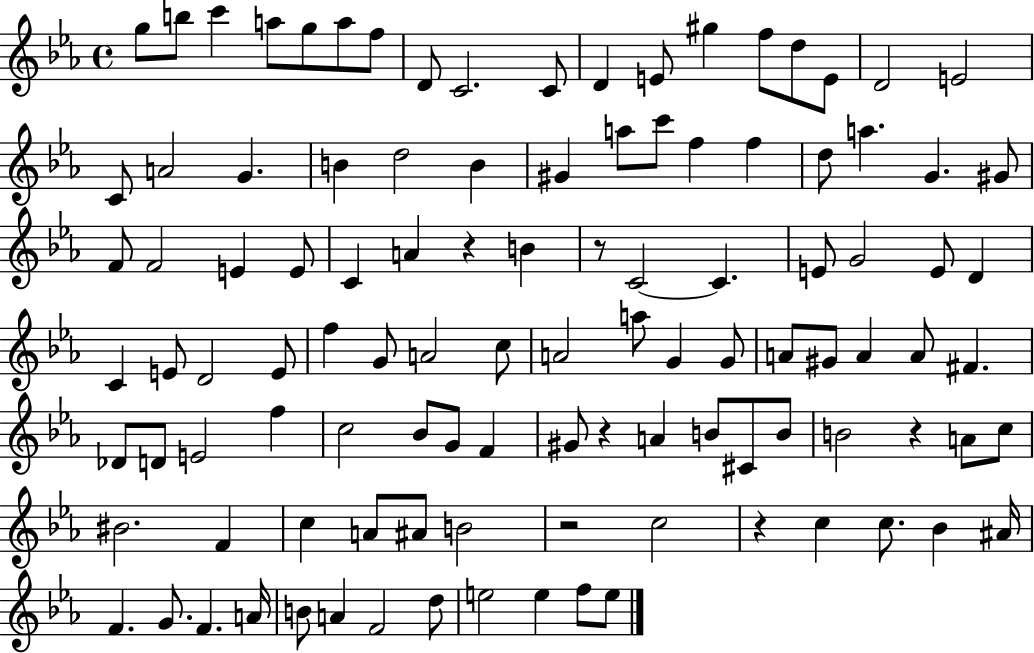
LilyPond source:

{
  \clef treble
  \time 4/4
  \defaultTimeSignature
  \key ees \major
  g''8 b''8 c'''4 a''8 g''8 a''8 f''8 | d'8 c'2. c'8 | d'4 e'8 gis''4 f''8 d''8 e'8 | d'2 e'2 | \break c'8 a'2 g'4. | b'4 d''2 b'4 | gis'4 a''8 c'''8 f''4 f''4 | d''8 a''4. g'4. gis'8 | \break f'8 f'2 e'4 e'8 | c'4 a'4 r4 b'4 | r8 c'2~ c'4. | e'8 g'2 e'8 d'4 | \break c'4 e'8 d'2 e'8 | f''4 g'8 a'2 c''8 | a'2 a''8 g'4 g'8 | a'8 gis'8 a'4 a'8 fis'4. | \break des'8 d'8 e'2 f''4 | c''2 bes'8 g'8 f'4 | gis'8 r4 a'4 b'8 cis'8 b'8 | b'2 r4 a'8 c''8 | \break bis'2. f'4 | c''4 a'8 ais'8 b'2 | r2 c''2 | r4 c''4 c''8. bes'4 ais'16 | \break f'4. g'8. f'4. a'16 | b'8 a'4 f'2 d''8 | e''2 e''4 f''8 e''8 | \bar "|."
}